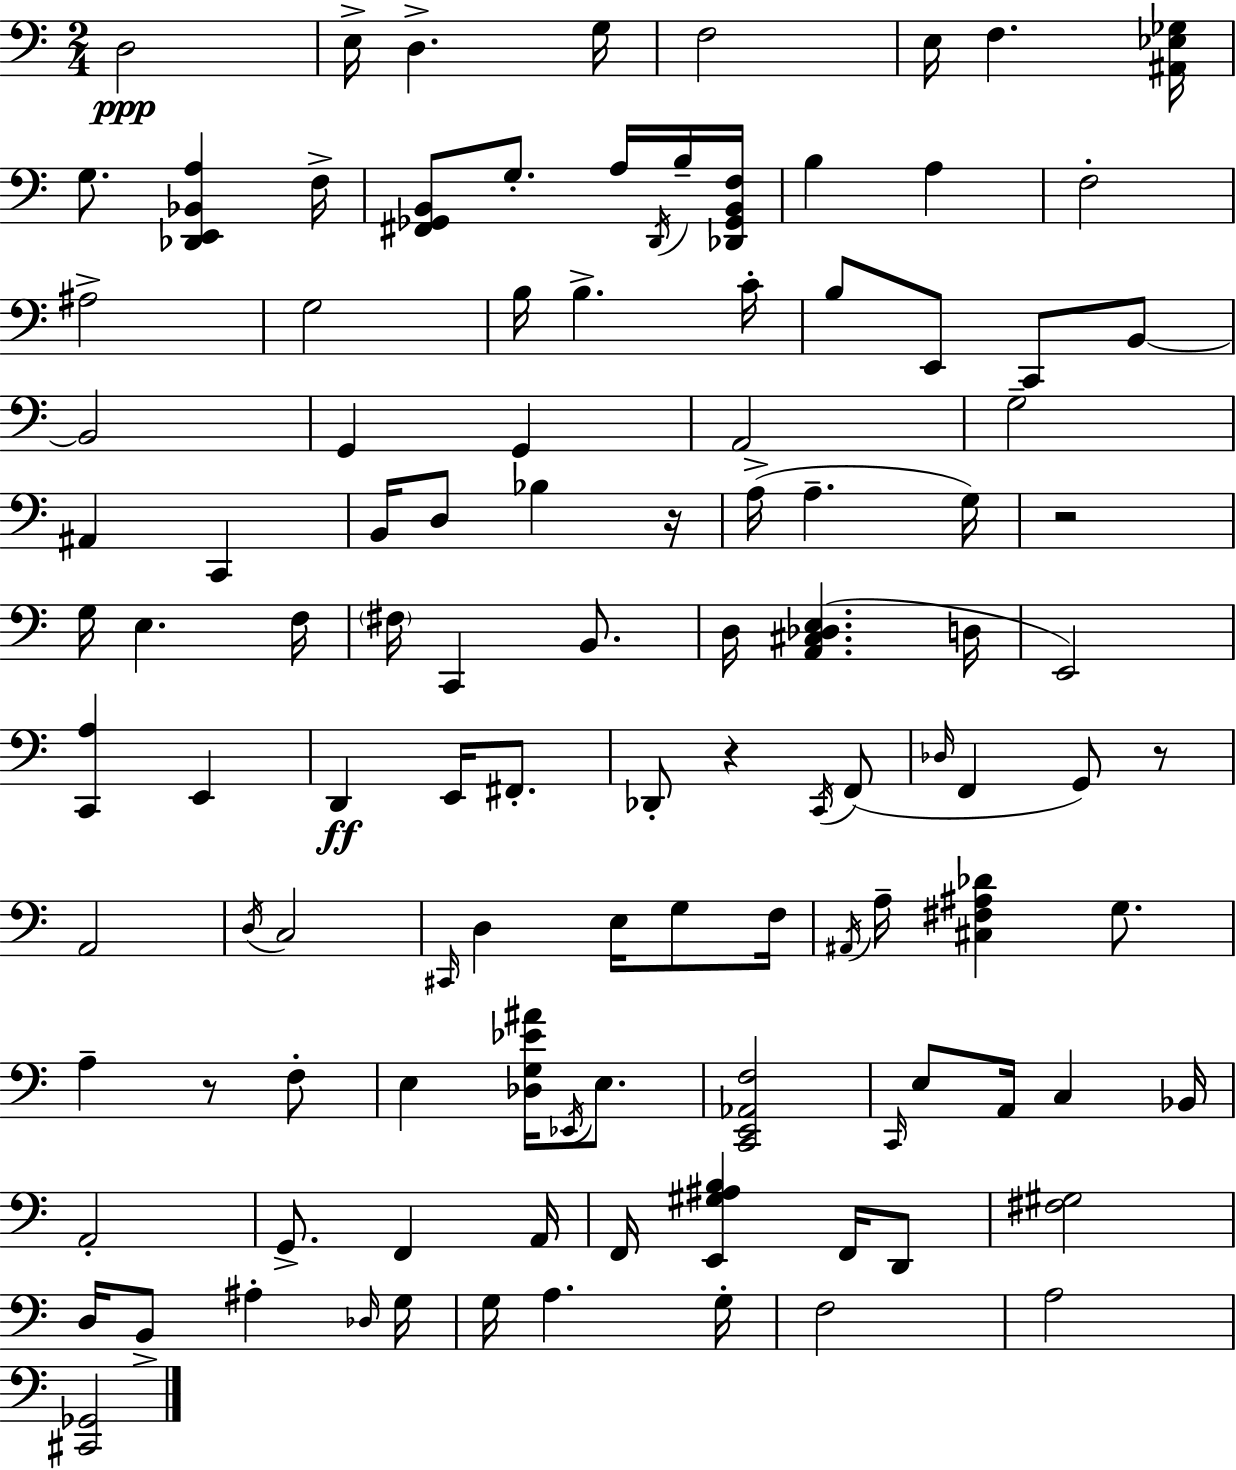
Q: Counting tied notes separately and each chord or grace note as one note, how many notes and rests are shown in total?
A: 112